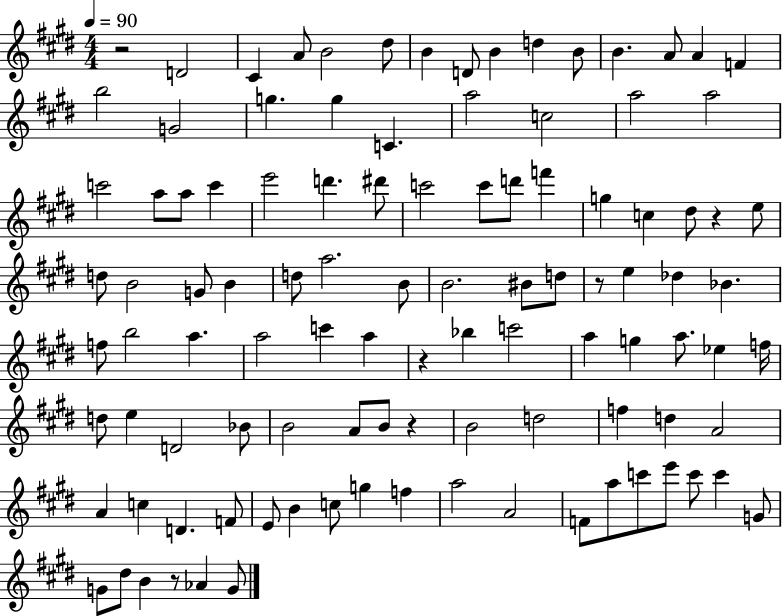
{
  \clef treble
  \numericTimeSignature
  \time 4/4
  \key e \major
  \tempo 4 = 90
  r2 d'2 | cis'4 a'8 b'2 dis''8 | b'4 d'8 b'4 d''4 b'8 | b'4. a'8 a'4 f'4 | \break b''2 g'2 | g''4. g''4 c'4. | a''2 c''2 | a''2 a''2 | \break c'''2 a''8 a''8 c'''4 | e'''2 d'''4. dis'''8 | c'''2 c'''8 d'''8 f'''4 | g''4 c''4 dis''8 r4 e''8 | \break d''8 b'2 g'8 b'4 | d''8 a''2. b'8 | b'2. bis'8 d''8 | r8 e''4 des''4 bes'4. | \break f''8 b''2 a''4. | a''2 c'''4 a''4 | r4 bes''4 c'''2 | a''4 g''4 a''8. ees''4 f''16 | \break d''8 e''4 d'2 bes'8 | b'2 a'8 b'8 r4 | b'2 d''2 | f''4 d''4 a'2 | \break a'4 c''4 d'4. f'8 | e'8 b'4 c''8 g''4 f''4 | a''2 a'2 | f'8 a''8 c'''8 e'''8 c'''8 c'''4 g'8 | \break g'8 dis''8 b'4 r8 aes'4 g'8 | \bar "|."
}